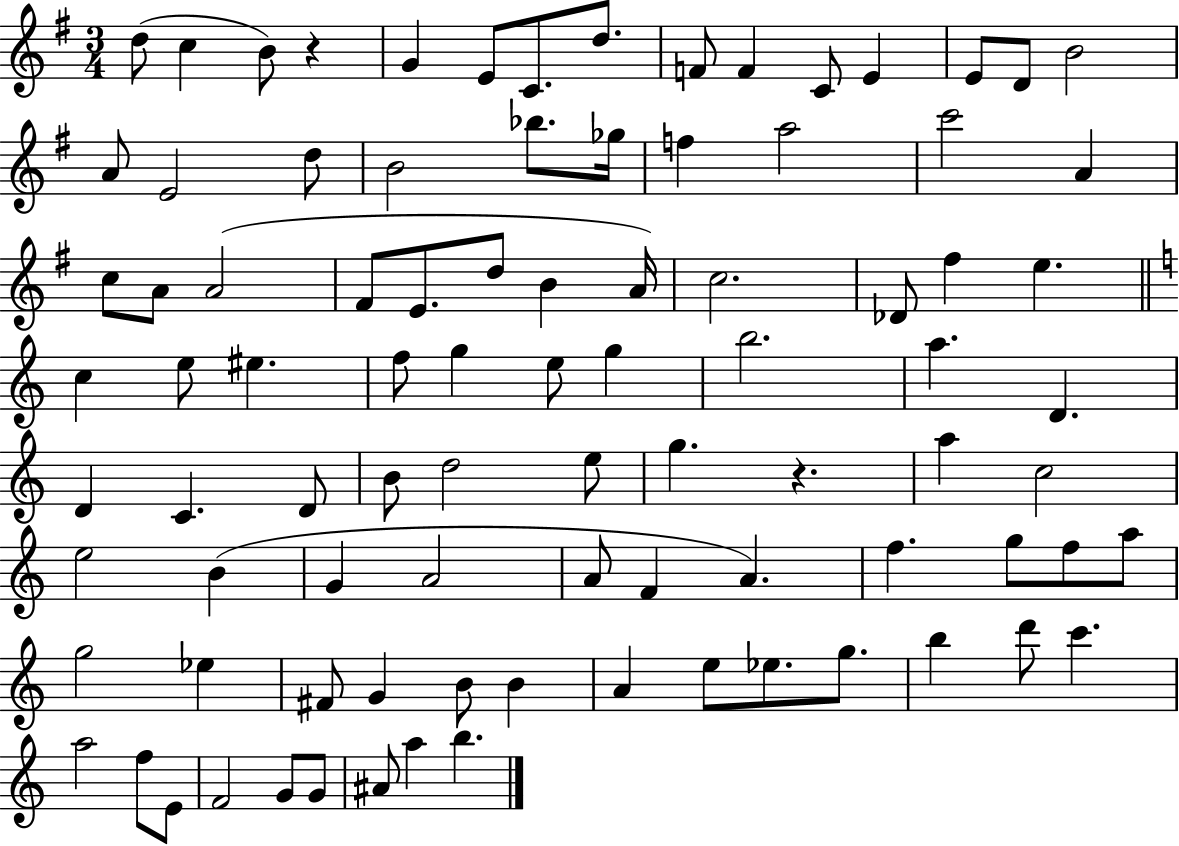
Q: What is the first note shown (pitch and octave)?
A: D5